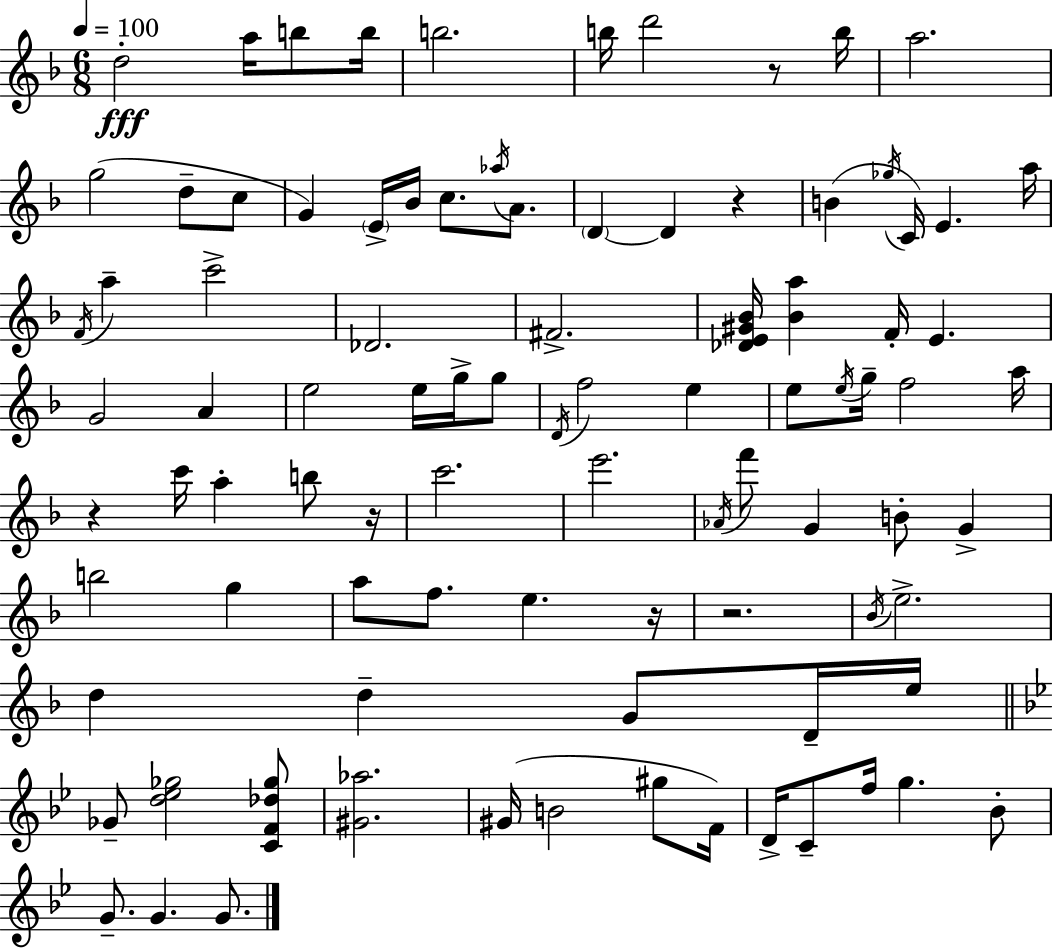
D5/h A5/s B5/e B5/s B5/h. B5/s D6/h R/e B5/s A5/h. G5/h D5/e C5/e G4/q E4/s Bb4/s C5/e. {Ab5/s} A4/e. D4/q D4/q R/q B4/q {Gb5/s} C4/s E4/q. A5/s {F4/s} A5/q C6/h Db4/h. F#4/h. [Db4,E4,G#4,Bb4]/s [Bb4,A5]/q F4/s E4/q. G4/h A4/q E5/h E5/s G5/s G5/e {D4/s} F5/h E5/q E5/e {E5/s} G5/s F5/h A5/s R/q C6/s A5/q B5/e R/s C6/h. E6/h. {Ab4/s} F6/e G4/q B4/e G4/q B5/h G5/q A5/e F5/e. E5/q. R/s R/h. {Bb4/s} E5/h. D5/q D5/q G4/e D4/s E5/s Gb4/e [D5,Eb5,Gb5]/h [C4,F4,Db5,Gb5]/e [G#4,Ab5]/h. G#4/s B4/h G#5/e F4/s D4/s C4/e F5/s G5/q. Bb4/e G4/e. G4/q. G4/e.